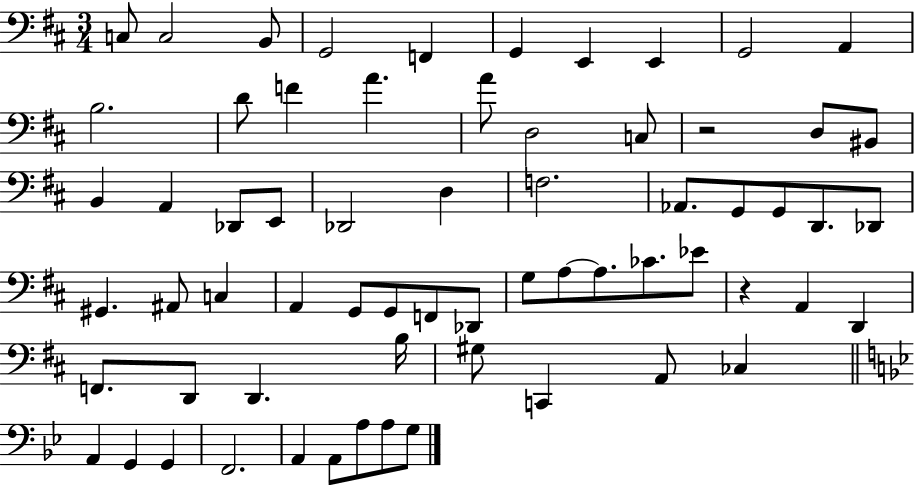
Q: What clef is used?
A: bass